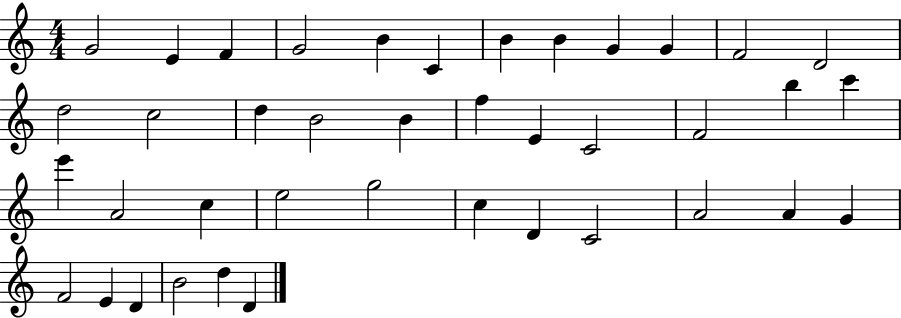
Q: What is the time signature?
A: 4/4